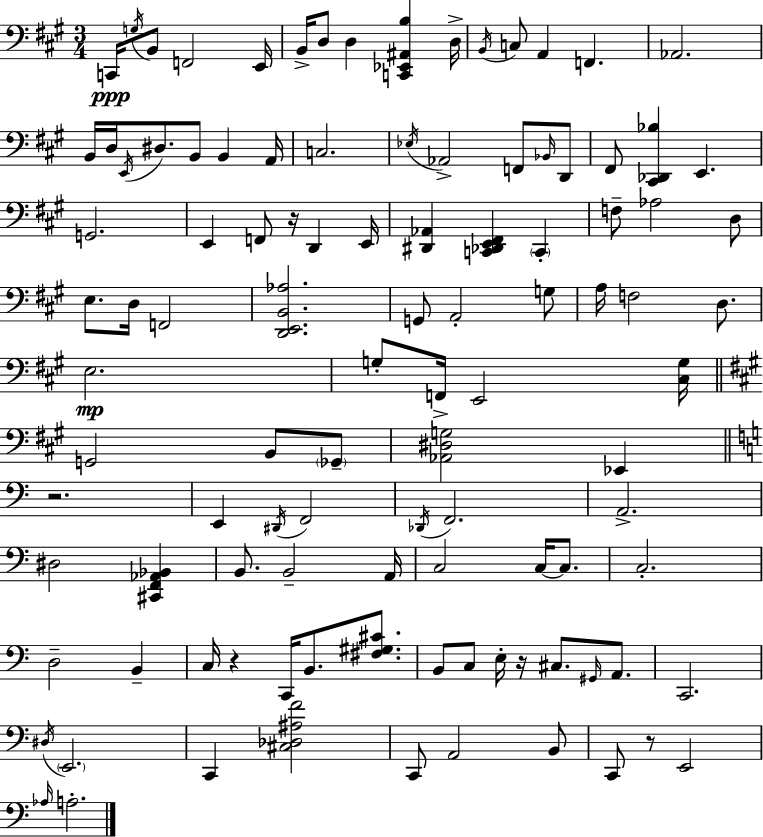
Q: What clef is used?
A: bass